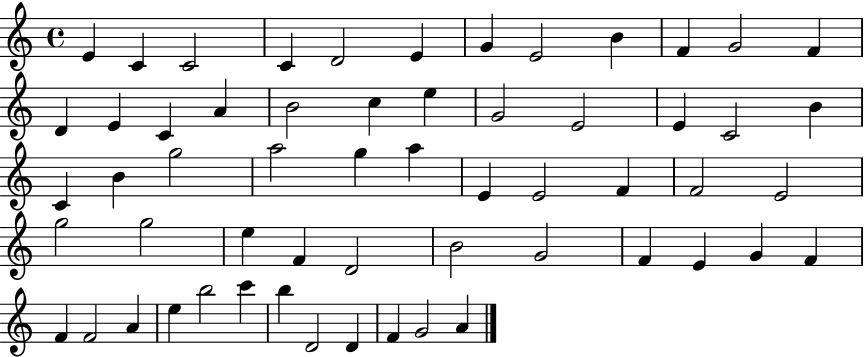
X:1
T:
M:C
L:1/8
K:C
E2 C2 C4 | C2 D4 E2 | G2 E4 B2 | F2 G4 F2 |
D2 E2 C2 A2 | B4 c2 e2 | G4 E4 | E2 C4 B2 |
C2 B2 g4 | a4 g2 a2 | E2 E4 F2 | F4 E4 |
g4 g4 | e2 F2 D4 | B4 G4 | F2 E2 G2 F2 |
F2 F4 A2 | e2 b4 c'2 | b2 D4 D2 | F2 G4 A2 |]